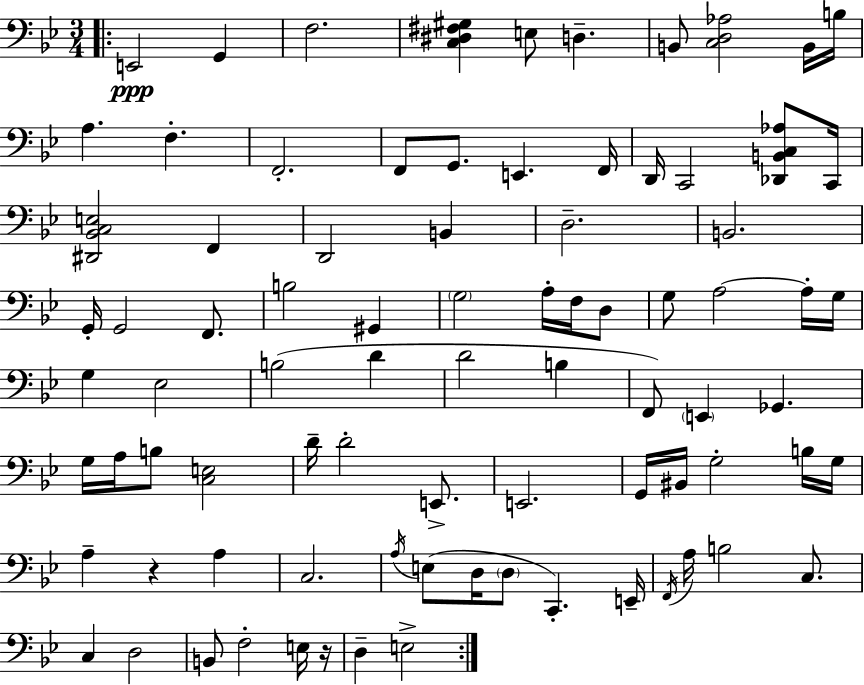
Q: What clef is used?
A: bass